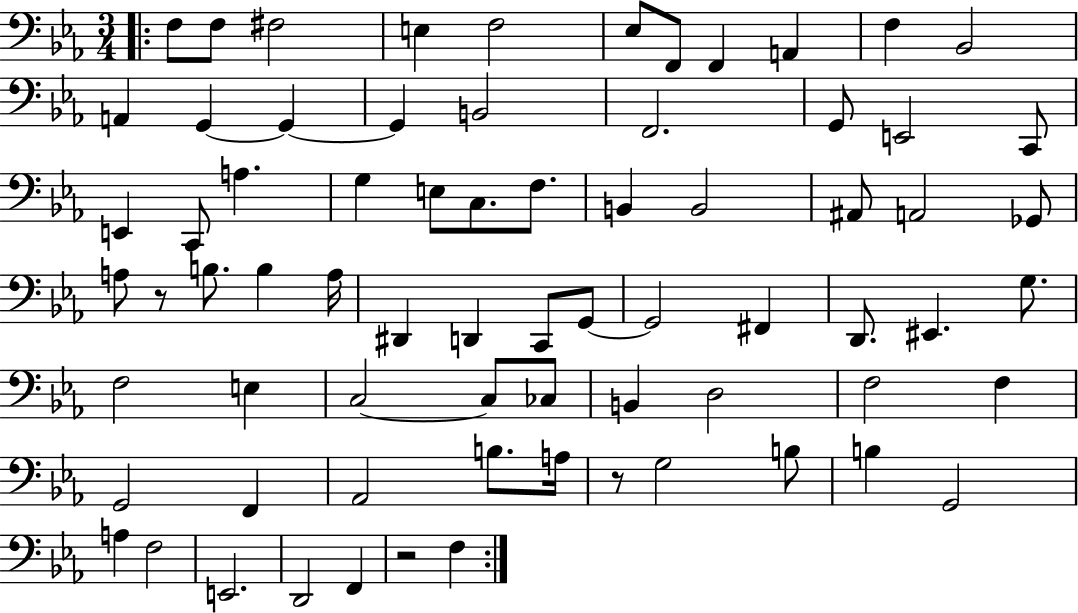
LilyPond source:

{
  \clef bass
  \numericTimeSignature
  \time 3/4
  \key ees \major
  \repeat volta 2 { \bar ".|:" f8 f8 fis2 | e4 f2 | ees8 f,8 f,4 a,4 | f4 bes,2 | \break a,4 g,4~ g,4~ | g,4 b,2 | f,2. | g,8 e,2 c,8 | \break e,4 c,8 a4. | g4 e8 c8. f8. | b,4 b,2 | ais,8 a,2 ges,8 | \break a8 r8 b8. b4 a16 | dis,4 d,4 c,8 g,8~ | g,2 fis,4 | d,8. eis,4. g8. | \break f2 e4 | c2~ c8 ces8 | b,4 d2 | f2 f4 | \break g,2 f,4 | aes,2 b8. a16 | r8 g2 b8 | b4 g,2 | \break a4 f2 | e,2. | d,2 f,4 | r2 f4 | \break }
}